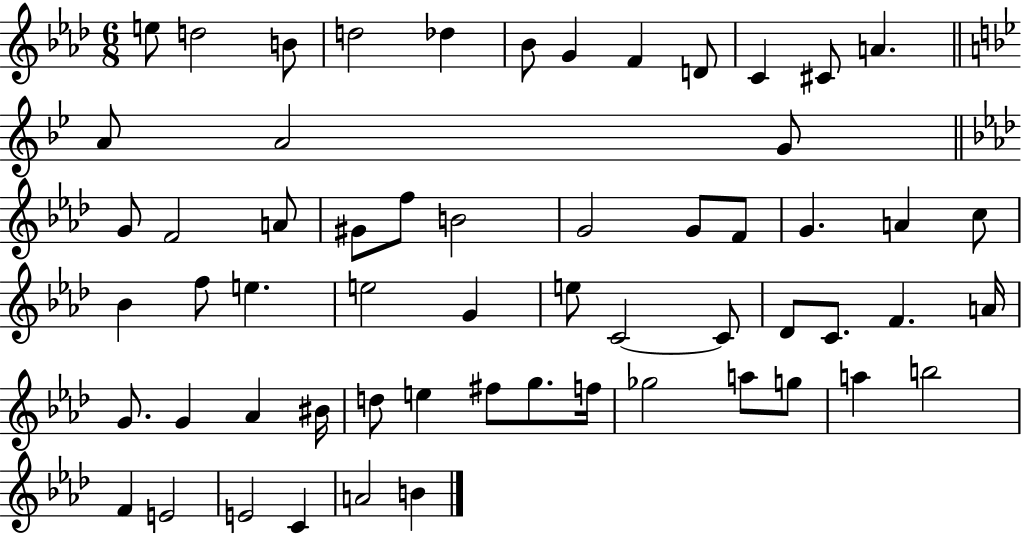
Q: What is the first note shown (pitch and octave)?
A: E5